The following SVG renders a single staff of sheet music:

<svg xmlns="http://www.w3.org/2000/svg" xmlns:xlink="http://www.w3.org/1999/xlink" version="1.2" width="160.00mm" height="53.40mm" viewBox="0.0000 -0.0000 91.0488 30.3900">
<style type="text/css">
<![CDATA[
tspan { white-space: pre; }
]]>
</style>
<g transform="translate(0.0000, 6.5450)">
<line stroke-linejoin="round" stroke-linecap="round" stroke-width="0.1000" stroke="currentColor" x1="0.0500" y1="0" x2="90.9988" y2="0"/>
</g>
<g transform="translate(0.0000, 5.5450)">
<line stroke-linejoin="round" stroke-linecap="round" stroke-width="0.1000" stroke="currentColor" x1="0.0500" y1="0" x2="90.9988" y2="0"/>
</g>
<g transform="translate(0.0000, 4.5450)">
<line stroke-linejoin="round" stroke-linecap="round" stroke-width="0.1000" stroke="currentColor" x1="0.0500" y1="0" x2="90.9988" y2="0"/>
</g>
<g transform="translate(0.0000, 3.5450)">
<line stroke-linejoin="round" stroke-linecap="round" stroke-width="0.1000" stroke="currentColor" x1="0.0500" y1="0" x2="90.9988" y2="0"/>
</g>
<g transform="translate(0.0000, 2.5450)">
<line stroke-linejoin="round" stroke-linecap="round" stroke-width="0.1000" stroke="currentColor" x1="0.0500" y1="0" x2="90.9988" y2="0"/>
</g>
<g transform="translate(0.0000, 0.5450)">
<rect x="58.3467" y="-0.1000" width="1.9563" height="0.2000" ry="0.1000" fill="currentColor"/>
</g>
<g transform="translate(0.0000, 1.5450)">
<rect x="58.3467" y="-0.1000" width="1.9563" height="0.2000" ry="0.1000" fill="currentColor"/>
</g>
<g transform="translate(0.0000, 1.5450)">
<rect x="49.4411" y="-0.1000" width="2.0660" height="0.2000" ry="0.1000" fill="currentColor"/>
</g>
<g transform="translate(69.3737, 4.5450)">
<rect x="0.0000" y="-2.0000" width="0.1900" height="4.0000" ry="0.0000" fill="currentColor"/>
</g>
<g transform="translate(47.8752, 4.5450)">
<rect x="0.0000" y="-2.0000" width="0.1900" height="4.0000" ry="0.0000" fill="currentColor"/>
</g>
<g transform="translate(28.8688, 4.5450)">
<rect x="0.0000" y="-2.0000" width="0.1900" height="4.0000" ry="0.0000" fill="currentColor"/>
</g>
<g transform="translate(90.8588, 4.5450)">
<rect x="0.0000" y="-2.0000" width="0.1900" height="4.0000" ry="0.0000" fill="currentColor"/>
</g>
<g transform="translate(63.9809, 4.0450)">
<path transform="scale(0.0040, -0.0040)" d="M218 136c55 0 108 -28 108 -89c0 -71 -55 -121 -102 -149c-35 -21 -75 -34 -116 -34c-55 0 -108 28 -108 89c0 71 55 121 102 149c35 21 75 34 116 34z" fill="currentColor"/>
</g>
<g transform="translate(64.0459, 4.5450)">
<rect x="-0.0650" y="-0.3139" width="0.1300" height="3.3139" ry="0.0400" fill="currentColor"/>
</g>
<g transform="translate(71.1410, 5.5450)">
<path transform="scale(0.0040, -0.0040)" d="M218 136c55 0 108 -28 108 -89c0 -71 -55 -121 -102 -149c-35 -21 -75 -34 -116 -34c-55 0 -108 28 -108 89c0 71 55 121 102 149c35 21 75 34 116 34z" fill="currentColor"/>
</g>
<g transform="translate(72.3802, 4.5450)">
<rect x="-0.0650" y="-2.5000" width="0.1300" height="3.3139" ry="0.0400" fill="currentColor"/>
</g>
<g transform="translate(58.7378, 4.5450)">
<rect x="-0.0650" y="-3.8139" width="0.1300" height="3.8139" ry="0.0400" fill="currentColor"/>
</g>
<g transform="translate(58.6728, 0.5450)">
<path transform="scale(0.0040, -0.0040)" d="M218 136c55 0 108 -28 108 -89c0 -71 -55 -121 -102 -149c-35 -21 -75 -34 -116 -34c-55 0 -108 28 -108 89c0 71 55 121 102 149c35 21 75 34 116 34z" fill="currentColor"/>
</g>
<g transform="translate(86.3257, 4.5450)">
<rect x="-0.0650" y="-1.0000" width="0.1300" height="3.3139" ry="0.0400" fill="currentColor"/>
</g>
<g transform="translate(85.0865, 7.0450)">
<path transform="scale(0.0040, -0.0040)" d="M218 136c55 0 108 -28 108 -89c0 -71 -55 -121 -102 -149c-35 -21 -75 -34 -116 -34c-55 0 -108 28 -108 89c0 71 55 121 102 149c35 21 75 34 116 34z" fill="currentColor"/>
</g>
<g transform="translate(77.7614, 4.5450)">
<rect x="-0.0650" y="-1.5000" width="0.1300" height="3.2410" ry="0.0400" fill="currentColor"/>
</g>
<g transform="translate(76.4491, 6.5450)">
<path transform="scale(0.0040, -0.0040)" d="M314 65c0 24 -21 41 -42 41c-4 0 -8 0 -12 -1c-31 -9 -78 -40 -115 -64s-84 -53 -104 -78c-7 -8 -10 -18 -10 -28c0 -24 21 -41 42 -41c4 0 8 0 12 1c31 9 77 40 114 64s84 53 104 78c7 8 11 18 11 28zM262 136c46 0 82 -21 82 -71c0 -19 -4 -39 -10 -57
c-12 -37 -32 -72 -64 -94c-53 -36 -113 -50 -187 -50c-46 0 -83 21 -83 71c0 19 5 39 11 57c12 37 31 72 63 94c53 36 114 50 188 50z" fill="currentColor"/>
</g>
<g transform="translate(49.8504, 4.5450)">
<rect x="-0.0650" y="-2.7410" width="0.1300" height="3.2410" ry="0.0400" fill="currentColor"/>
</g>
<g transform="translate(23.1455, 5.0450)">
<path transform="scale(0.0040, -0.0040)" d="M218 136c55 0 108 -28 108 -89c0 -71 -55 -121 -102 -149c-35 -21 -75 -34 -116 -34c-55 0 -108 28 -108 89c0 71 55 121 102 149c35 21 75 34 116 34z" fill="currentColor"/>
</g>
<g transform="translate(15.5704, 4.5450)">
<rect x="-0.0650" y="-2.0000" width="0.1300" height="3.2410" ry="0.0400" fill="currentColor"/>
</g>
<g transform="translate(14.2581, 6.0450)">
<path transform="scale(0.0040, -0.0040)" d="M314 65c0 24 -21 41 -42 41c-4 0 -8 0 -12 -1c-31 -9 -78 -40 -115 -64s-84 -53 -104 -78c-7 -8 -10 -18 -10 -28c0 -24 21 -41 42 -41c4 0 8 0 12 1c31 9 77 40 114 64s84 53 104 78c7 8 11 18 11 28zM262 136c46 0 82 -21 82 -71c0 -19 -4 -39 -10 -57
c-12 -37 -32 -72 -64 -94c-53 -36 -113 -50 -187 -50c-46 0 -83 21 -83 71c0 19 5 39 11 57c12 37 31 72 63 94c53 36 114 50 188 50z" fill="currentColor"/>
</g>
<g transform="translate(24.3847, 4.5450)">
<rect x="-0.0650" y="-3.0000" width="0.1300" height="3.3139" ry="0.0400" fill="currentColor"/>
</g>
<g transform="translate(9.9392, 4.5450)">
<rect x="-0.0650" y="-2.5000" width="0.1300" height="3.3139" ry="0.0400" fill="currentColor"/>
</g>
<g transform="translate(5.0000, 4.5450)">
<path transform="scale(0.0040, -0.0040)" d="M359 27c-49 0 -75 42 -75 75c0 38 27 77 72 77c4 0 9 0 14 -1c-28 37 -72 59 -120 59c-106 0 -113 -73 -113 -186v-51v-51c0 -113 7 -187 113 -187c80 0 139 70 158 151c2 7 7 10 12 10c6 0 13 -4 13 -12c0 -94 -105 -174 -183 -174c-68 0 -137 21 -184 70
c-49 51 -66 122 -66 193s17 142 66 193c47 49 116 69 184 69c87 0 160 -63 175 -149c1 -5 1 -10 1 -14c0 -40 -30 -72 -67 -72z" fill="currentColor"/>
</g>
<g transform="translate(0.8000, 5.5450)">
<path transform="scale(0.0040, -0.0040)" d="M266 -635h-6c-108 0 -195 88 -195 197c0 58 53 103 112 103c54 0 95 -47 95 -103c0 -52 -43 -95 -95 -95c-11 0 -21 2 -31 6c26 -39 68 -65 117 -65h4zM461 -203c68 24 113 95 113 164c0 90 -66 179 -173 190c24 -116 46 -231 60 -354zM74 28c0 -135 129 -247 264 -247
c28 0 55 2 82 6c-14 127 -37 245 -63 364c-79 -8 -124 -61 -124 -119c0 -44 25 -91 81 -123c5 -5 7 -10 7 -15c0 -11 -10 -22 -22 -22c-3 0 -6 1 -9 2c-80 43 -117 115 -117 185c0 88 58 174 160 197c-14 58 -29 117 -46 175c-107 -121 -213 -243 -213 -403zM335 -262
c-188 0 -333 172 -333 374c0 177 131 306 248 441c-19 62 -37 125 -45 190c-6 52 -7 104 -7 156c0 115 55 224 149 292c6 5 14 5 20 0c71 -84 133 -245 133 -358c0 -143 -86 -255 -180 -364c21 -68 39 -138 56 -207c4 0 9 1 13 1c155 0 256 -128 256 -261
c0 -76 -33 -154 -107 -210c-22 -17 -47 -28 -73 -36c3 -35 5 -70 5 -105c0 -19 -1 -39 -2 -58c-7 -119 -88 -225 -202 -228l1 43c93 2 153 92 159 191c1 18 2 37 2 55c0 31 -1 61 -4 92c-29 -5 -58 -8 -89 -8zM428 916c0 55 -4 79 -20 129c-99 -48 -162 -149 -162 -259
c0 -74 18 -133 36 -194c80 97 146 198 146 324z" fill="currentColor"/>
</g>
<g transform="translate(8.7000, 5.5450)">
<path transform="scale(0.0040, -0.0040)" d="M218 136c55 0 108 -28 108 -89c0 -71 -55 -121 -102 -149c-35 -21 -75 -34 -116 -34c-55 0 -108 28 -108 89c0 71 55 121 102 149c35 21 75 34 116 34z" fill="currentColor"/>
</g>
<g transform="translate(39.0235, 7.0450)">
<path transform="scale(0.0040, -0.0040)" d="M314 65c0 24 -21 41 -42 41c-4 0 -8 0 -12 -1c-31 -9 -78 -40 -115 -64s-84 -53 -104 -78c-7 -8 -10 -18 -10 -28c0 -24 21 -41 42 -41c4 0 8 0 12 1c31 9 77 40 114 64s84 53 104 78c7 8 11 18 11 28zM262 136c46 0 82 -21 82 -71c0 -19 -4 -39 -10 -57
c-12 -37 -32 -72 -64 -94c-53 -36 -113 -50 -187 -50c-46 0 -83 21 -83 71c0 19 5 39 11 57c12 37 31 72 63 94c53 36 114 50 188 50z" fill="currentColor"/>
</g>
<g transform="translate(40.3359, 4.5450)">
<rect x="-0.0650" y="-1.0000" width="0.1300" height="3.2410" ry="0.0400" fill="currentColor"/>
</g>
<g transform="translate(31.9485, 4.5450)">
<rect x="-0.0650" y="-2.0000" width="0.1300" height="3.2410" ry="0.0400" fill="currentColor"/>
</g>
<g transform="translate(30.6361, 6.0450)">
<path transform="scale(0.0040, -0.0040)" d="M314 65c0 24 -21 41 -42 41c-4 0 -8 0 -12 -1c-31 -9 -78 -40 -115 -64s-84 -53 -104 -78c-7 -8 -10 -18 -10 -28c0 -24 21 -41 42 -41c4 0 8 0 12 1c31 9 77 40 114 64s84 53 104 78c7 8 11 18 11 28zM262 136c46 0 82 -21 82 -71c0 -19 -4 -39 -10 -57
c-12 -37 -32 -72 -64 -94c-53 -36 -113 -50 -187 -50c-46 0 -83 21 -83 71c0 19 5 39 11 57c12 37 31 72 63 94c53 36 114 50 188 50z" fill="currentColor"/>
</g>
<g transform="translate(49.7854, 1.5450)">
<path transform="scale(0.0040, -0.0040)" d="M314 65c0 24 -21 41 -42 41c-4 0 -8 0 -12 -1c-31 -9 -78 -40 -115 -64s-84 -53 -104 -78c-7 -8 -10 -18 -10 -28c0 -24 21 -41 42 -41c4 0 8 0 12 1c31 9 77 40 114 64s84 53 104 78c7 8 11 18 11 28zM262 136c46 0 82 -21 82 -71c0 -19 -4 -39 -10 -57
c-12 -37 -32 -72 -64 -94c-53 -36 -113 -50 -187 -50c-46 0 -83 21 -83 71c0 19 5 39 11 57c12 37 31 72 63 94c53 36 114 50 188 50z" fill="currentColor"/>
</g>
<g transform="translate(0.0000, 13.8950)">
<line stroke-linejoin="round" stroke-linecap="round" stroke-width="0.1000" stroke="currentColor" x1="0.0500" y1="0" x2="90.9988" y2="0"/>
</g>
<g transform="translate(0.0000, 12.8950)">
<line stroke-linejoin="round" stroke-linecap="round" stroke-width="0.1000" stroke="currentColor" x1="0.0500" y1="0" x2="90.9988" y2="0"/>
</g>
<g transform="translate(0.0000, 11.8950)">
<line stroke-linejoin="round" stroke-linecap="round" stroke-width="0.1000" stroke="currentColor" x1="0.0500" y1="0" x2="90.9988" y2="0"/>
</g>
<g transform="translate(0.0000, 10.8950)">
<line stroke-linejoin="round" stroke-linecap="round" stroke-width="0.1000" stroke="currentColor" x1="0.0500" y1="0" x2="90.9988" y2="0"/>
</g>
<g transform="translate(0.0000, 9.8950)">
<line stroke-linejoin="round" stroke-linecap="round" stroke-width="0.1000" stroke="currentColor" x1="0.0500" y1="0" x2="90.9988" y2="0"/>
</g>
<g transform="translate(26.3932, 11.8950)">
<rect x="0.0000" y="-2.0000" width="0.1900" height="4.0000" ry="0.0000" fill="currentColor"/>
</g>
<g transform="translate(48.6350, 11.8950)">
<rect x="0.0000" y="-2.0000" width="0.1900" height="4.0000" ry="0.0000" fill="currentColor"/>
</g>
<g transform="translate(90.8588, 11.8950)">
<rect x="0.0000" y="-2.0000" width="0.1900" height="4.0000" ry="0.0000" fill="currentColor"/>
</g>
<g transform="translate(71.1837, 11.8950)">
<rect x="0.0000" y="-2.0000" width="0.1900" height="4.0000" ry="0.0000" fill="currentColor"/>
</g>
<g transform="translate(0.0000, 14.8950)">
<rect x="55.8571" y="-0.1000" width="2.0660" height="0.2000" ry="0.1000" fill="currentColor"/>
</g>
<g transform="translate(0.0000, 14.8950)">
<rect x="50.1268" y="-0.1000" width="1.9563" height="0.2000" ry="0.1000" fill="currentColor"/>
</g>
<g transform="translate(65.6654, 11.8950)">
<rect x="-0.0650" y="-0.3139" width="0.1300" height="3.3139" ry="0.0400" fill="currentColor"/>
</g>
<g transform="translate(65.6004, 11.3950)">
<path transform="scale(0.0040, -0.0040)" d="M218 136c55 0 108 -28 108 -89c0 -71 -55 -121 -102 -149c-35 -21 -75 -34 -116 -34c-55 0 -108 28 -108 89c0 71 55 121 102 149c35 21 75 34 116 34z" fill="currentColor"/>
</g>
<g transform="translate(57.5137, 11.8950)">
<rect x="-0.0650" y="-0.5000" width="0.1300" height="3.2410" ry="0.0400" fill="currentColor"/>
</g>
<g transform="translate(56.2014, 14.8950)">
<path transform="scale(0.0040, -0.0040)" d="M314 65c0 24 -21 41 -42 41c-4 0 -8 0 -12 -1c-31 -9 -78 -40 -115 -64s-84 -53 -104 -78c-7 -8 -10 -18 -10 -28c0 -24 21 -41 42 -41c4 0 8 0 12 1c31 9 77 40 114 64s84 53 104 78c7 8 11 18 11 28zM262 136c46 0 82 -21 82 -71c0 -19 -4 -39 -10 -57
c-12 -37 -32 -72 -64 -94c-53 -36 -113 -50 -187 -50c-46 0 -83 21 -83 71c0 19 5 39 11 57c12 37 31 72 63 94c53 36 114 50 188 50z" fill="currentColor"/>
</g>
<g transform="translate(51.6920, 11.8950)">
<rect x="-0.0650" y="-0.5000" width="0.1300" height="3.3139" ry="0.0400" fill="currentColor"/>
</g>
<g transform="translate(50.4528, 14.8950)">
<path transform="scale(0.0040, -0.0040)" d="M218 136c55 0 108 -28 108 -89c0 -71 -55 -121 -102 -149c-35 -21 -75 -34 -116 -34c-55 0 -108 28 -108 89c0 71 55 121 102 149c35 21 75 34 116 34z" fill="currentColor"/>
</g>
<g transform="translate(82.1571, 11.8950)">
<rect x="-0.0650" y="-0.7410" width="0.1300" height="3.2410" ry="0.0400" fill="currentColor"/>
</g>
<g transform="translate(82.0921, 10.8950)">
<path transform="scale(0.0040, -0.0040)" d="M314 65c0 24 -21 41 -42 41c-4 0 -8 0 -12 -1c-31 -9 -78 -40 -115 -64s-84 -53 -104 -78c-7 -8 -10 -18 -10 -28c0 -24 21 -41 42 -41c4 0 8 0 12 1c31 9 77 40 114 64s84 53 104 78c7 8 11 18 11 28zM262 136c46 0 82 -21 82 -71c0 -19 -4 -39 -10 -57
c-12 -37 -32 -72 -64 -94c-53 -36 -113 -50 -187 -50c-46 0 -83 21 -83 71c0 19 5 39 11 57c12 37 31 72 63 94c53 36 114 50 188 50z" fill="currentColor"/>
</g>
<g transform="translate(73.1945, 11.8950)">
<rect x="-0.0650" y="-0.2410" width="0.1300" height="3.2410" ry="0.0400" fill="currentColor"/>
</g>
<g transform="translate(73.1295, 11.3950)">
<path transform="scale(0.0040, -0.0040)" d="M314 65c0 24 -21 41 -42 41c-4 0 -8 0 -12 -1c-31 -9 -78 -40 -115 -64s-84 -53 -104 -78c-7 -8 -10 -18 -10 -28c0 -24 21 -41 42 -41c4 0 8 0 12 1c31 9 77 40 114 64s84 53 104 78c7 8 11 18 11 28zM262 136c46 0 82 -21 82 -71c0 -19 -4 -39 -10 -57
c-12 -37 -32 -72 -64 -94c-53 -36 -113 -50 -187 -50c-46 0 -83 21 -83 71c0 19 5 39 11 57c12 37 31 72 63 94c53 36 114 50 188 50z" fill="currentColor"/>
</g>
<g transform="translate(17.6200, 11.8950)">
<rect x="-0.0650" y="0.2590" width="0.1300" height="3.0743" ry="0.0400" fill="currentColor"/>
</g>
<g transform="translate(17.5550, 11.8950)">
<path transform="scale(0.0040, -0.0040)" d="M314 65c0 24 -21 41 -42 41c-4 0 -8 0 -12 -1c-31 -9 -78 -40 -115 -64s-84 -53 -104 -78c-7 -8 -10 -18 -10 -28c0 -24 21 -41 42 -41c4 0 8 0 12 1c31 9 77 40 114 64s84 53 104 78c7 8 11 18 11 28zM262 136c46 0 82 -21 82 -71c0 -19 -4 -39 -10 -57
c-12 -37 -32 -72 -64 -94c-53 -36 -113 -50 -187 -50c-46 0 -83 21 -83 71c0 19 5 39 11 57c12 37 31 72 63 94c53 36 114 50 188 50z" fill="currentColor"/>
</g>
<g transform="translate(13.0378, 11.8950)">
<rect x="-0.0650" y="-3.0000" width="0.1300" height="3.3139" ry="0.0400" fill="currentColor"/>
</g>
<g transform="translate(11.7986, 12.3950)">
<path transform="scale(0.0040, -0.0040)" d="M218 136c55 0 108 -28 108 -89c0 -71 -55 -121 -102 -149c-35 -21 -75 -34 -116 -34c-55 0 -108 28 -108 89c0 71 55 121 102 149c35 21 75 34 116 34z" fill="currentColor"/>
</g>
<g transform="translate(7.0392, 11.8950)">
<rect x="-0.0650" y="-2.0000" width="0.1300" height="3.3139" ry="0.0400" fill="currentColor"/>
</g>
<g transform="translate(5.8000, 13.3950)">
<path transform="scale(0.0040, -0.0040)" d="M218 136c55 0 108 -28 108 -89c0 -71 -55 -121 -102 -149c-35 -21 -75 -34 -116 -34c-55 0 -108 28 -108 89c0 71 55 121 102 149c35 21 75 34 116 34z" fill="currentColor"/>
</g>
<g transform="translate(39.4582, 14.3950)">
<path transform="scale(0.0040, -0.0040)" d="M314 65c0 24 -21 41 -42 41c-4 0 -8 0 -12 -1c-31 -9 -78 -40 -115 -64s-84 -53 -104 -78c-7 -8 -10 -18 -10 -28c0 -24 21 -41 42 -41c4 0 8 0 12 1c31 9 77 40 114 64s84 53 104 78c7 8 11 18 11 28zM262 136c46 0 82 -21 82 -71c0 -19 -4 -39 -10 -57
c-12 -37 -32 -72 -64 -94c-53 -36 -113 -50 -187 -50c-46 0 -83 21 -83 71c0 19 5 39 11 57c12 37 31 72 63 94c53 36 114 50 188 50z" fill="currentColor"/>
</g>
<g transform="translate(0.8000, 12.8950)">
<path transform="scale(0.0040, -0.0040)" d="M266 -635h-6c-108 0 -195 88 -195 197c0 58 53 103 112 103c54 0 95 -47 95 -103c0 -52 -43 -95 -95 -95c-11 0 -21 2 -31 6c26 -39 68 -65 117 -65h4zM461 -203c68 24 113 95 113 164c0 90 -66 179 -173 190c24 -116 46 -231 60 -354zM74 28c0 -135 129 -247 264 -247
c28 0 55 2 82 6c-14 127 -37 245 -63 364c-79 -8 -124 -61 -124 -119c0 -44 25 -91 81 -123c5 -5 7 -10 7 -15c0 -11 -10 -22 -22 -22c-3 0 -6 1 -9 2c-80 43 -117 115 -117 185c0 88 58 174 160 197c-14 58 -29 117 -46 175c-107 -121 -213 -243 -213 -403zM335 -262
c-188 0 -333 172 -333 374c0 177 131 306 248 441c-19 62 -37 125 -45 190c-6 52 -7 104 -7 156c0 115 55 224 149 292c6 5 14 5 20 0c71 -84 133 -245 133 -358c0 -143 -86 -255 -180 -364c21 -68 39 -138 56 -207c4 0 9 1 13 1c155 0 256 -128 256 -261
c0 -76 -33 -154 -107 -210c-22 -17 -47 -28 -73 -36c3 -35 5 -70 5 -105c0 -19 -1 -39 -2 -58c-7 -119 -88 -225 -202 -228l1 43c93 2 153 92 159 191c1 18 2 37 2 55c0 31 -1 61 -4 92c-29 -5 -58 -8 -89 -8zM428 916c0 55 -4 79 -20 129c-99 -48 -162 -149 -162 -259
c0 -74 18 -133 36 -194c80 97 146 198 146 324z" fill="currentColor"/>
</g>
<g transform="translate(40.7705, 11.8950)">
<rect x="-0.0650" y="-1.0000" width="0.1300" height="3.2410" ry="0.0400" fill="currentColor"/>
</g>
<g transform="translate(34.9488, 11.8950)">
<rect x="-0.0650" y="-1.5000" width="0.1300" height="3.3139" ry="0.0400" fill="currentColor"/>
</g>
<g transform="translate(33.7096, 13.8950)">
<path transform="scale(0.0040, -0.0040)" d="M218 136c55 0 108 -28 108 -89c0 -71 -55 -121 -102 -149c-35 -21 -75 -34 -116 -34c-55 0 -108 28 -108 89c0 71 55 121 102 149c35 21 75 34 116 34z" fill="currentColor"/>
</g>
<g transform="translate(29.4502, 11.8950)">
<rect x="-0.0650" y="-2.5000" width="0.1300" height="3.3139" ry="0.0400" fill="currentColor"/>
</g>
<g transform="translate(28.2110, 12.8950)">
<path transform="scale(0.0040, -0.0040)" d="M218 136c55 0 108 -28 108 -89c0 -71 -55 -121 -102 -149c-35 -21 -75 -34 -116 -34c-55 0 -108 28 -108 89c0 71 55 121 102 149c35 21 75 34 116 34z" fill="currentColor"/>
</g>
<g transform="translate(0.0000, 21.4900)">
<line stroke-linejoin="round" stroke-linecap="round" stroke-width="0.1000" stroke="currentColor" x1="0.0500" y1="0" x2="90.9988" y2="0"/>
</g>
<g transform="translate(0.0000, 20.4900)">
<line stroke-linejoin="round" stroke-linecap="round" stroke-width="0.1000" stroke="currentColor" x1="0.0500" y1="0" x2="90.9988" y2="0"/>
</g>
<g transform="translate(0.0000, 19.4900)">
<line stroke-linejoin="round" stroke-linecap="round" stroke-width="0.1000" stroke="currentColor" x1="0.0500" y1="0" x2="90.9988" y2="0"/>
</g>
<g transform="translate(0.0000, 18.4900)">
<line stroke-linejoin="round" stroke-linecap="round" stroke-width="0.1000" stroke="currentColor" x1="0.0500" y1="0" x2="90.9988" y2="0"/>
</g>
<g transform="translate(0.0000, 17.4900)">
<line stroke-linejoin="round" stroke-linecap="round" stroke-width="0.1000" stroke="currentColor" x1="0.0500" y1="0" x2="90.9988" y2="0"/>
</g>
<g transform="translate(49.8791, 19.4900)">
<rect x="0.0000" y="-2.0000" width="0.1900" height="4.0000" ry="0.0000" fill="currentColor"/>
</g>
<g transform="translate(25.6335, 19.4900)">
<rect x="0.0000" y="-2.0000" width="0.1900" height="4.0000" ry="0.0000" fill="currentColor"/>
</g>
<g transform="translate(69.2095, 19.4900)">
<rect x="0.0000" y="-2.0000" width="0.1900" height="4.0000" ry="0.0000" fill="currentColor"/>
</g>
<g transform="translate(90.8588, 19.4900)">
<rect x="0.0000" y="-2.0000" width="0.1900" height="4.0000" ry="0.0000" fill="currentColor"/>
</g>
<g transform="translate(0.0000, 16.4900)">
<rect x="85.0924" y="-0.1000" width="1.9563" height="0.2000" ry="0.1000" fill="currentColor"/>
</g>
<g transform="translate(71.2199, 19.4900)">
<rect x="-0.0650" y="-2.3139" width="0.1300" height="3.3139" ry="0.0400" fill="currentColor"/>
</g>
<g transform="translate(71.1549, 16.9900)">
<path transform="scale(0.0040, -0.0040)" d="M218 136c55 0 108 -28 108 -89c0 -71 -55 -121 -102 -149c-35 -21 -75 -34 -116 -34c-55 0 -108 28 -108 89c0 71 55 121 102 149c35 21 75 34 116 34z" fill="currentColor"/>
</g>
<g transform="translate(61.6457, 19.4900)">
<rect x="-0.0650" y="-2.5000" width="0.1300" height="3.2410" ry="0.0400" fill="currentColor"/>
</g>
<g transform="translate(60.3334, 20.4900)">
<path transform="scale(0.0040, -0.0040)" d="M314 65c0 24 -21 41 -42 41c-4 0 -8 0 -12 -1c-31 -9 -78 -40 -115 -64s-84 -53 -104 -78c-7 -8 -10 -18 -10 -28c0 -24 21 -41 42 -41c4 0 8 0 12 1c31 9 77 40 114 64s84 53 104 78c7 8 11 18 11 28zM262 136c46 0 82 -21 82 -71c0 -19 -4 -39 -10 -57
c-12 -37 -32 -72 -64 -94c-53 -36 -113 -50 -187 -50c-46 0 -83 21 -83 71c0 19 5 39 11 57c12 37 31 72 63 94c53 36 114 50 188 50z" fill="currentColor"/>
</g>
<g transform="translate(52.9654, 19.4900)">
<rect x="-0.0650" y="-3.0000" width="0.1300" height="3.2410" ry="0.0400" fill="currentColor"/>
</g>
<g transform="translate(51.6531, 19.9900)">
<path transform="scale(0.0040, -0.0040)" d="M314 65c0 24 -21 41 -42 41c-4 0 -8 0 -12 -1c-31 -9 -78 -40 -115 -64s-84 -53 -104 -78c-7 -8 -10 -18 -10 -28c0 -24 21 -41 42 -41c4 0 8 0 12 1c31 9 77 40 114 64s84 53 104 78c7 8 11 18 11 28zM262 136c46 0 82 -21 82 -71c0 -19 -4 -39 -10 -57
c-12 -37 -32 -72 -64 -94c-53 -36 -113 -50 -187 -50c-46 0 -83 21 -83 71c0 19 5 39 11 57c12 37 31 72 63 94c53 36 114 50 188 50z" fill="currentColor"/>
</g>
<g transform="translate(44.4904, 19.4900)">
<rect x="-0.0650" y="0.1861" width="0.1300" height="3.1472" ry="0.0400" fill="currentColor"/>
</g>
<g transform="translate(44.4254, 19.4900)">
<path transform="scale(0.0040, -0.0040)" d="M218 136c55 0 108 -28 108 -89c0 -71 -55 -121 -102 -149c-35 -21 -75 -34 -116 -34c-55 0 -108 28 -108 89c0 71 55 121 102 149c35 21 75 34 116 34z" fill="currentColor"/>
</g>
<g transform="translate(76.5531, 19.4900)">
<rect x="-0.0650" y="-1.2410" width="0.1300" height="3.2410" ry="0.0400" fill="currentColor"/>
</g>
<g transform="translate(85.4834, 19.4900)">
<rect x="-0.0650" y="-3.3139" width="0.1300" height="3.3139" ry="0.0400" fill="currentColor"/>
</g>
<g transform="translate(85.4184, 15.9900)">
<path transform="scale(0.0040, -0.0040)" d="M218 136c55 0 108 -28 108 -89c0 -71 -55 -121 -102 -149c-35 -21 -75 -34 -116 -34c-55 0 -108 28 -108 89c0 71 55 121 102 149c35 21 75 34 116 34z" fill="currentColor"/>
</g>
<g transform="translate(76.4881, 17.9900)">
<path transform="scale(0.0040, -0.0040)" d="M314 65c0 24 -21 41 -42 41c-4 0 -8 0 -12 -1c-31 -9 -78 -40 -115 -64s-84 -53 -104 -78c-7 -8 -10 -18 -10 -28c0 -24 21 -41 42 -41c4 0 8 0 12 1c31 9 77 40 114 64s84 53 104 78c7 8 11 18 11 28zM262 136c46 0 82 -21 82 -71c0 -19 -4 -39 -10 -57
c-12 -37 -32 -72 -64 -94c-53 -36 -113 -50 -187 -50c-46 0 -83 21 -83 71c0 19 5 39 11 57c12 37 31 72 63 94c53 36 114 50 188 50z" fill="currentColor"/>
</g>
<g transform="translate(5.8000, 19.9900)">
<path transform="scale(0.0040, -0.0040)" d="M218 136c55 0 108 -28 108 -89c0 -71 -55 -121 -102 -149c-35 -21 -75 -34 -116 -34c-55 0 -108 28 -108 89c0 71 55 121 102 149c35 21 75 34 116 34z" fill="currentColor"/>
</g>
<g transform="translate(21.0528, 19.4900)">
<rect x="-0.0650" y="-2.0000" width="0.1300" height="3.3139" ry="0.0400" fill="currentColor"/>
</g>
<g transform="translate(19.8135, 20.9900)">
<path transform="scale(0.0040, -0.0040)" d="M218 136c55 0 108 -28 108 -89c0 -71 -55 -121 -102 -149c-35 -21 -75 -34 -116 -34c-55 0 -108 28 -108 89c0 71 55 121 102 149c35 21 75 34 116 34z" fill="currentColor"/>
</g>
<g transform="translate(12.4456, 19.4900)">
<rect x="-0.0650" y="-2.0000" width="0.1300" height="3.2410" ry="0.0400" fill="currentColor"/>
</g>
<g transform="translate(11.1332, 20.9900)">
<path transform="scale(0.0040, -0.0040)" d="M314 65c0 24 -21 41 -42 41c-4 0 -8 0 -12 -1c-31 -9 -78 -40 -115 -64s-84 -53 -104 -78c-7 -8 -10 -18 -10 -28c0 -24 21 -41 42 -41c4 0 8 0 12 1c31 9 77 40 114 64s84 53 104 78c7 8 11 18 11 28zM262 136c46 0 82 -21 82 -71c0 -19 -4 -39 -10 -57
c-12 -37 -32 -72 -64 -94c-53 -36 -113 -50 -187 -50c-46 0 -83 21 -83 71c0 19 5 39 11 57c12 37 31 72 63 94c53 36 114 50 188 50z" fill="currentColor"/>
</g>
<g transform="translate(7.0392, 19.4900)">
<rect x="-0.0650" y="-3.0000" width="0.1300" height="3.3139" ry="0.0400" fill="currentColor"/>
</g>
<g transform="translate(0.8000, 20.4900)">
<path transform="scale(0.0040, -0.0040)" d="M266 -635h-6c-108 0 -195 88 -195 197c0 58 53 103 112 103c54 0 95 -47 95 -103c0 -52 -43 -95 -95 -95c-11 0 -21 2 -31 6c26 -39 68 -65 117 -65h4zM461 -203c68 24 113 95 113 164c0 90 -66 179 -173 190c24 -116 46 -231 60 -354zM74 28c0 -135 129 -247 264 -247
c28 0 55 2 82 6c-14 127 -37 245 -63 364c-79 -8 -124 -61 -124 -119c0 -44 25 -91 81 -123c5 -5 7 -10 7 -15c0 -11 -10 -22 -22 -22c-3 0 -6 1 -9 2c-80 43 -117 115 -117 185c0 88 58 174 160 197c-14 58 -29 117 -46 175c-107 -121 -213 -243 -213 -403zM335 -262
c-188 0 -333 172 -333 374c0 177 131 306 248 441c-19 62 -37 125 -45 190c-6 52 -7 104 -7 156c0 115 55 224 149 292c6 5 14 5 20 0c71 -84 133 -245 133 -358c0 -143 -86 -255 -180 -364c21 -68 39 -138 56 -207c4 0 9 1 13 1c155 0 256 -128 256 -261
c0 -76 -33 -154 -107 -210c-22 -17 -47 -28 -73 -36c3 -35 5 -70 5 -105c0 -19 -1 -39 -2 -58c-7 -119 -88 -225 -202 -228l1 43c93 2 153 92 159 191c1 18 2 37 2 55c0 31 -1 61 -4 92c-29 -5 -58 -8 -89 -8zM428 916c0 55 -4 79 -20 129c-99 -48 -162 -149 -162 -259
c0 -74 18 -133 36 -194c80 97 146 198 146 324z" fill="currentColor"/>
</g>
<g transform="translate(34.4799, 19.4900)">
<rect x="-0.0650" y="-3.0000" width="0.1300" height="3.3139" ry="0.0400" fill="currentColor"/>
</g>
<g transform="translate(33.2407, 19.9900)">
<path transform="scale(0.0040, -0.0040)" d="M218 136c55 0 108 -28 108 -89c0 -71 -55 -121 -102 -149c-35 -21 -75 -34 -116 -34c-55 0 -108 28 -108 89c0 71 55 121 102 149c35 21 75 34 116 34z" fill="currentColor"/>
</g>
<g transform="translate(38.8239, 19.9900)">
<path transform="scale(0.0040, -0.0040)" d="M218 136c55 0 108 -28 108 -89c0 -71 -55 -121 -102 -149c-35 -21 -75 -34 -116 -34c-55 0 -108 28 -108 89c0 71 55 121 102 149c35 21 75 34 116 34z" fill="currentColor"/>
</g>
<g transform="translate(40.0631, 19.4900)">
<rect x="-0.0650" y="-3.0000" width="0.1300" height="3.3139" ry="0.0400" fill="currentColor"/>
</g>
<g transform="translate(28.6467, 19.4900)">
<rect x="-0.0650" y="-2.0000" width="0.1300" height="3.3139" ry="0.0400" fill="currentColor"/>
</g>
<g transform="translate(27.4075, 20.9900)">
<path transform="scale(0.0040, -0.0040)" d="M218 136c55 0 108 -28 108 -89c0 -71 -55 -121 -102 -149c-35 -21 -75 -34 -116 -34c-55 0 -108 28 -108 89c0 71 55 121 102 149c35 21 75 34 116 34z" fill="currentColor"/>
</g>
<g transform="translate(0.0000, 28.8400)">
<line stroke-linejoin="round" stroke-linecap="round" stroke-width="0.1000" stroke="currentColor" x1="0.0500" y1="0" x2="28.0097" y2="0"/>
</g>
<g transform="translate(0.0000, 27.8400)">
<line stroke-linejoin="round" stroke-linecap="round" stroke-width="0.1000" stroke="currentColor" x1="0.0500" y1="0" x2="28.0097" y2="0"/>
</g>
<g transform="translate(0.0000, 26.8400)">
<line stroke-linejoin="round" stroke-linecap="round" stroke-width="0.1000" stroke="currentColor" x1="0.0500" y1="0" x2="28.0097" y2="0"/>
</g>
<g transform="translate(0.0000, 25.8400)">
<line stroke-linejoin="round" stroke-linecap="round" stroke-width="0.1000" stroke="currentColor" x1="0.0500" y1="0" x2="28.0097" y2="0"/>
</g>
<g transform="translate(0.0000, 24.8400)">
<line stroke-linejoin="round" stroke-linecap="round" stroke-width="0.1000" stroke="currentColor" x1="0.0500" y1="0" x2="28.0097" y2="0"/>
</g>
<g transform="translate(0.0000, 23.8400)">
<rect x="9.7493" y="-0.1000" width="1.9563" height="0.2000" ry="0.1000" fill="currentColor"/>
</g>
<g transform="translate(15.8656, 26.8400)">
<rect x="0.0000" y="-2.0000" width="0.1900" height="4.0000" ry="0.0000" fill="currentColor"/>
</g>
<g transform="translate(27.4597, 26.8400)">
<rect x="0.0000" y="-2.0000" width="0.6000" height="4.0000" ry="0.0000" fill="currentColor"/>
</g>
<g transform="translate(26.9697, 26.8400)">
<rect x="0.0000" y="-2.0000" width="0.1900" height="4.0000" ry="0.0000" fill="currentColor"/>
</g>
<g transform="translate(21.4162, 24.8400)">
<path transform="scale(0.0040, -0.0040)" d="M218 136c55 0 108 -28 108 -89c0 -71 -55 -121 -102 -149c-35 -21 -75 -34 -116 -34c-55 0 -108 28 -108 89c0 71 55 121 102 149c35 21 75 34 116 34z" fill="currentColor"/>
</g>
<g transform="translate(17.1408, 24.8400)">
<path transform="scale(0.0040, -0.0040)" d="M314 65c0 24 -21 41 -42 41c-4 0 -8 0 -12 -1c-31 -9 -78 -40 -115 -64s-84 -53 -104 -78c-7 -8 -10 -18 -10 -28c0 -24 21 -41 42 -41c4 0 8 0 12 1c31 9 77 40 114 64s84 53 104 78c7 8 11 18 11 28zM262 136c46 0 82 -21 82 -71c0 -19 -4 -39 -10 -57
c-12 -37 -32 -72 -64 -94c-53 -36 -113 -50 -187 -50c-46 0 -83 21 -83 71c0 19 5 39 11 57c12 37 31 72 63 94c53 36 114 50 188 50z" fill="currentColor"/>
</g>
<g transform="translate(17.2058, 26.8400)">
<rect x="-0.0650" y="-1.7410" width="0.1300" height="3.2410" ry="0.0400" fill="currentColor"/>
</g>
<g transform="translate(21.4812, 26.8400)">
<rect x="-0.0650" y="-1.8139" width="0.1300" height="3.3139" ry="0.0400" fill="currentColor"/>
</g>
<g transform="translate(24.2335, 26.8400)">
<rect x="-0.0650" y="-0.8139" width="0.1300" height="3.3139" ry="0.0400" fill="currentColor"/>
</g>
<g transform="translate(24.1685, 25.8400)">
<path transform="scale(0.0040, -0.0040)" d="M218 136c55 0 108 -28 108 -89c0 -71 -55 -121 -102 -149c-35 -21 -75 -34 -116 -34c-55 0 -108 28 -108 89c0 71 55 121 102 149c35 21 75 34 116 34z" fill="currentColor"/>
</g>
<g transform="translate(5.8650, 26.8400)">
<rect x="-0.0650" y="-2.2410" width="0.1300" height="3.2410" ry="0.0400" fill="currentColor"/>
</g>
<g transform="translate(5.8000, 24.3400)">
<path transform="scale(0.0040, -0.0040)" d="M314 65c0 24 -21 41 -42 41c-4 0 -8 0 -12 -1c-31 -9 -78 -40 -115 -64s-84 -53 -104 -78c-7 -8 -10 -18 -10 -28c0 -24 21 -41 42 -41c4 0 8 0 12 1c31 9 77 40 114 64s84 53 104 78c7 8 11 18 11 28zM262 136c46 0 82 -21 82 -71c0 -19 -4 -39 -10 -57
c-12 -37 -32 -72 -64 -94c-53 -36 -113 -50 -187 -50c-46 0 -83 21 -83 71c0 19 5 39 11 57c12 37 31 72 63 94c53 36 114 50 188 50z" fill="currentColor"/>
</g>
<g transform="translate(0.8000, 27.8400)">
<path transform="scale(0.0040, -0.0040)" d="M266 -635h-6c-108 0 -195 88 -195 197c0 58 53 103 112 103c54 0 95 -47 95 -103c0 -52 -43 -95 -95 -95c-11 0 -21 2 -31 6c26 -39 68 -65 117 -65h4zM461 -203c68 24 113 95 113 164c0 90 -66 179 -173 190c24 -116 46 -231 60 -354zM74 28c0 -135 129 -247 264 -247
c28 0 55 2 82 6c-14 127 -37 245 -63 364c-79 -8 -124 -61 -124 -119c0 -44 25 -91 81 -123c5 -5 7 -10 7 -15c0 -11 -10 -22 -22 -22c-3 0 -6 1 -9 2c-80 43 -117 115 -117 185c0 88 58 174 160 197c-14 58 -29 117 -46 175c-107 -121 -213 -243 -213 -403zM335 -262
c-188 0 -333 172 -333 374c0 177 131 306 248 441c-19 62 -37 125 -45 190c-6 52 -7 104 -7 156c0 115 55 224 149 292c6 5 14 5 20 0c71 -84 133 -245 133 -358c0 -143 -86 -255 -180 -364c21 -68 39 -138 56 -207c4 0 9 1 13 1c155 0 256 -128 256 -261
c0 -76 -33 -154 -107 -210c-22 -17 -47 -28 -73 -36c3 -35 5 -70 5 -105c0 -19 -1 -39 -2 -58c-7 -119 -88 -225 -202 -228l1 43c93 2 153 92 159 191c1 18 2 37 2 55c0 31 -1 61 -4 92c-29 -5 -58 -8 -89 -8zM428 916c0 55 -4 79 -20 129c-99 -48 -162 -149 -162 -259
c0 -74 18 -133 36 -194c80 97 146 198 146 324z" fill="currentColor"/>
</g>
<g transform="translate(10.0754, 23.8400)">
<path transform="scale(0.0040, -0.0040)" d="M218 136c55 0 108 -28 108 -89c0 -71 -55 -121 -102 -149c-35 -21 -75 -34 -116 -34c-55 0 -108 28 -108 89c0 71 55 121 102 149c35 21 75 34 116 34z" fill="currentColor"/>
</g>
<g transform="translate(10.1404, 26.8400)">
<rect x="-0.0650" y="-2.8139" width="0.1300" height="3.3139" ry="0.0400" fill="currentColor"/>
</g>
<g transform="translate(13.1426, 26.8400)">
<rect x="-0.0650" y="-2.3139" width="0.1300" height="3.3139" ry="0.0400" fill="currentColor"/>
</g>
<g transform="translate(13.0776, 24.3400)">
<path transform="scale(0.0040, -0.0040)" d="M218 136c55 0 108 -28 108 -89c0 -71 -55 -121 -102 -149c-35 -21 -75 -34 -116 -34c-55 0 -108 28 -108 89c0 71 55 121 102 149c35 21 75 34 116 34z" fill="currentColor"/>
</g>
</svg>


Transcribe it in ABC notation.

X:1
T:
M:C
L:1/8
K:C
G2 F4 A2 | F4 D4 | a4 c'2 c2 | G2 E4 D2 |
F2 A2 B4 | G2 E2 D4 | C2 C4 c2 | c4 d4 |
A2 F4 F2 | F2 A2 A2 B2 | A4 G4 | g2 e4 b2 |
g4 a2 g2 | f4 f2 d2 |]